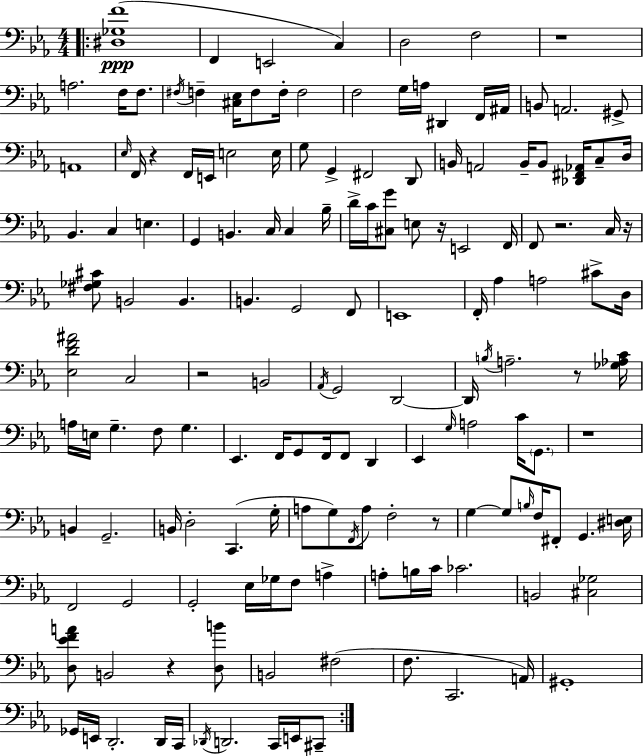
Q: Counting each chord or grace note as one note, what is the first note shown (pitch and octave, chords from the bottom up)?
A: [D#3,Gb3,F4]